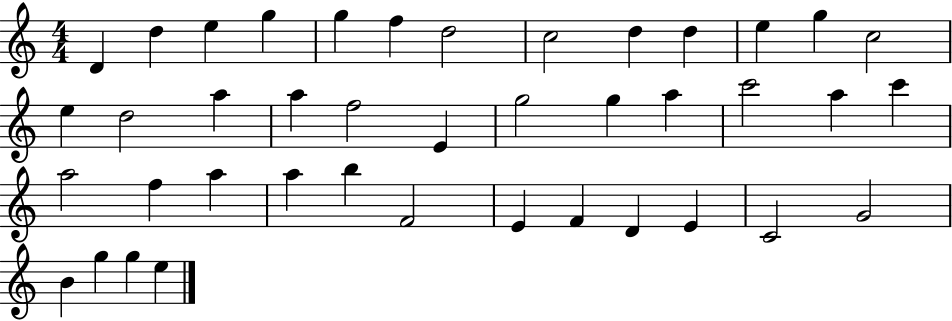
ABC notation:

X:1
T:
M:4/4
L:1/8
K:C
D2 d2 e2 g2 | g2 f2 d4 | c4 d2 d2 | e2 g2 c4 |
e2 d4 a2 | a2 f4 E2 | g4 g2 a2 | c'4 a2 c'2 |
a4 f2 a2 | a2 b2 F4 | E2 F2 D2 E2 | C4 G4 |
B2 g2 g2 e2 |]